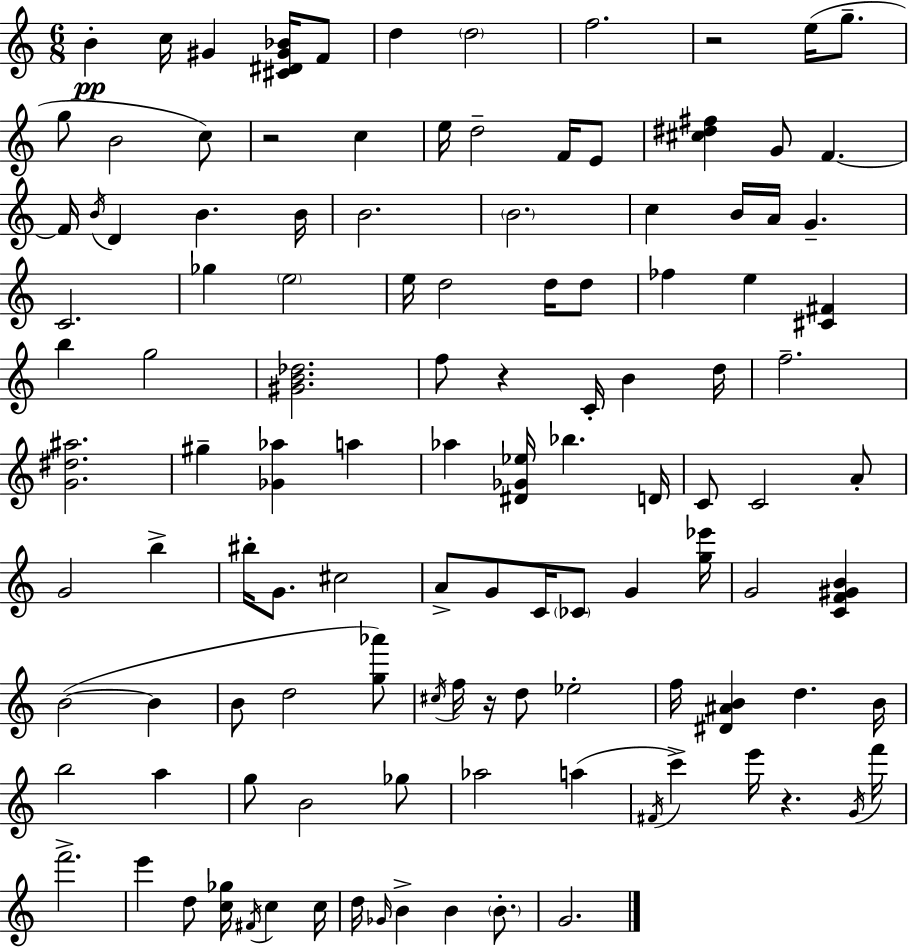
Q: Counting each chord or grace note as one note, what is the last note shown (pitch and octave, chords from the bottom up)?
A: G4